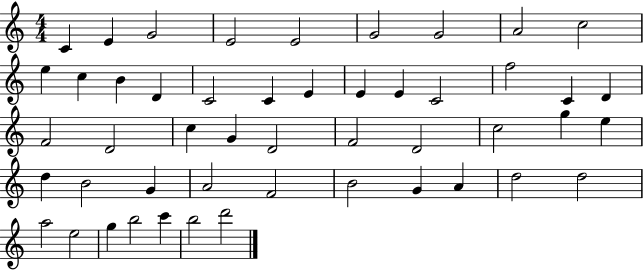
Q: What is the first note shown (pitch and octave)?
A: C4